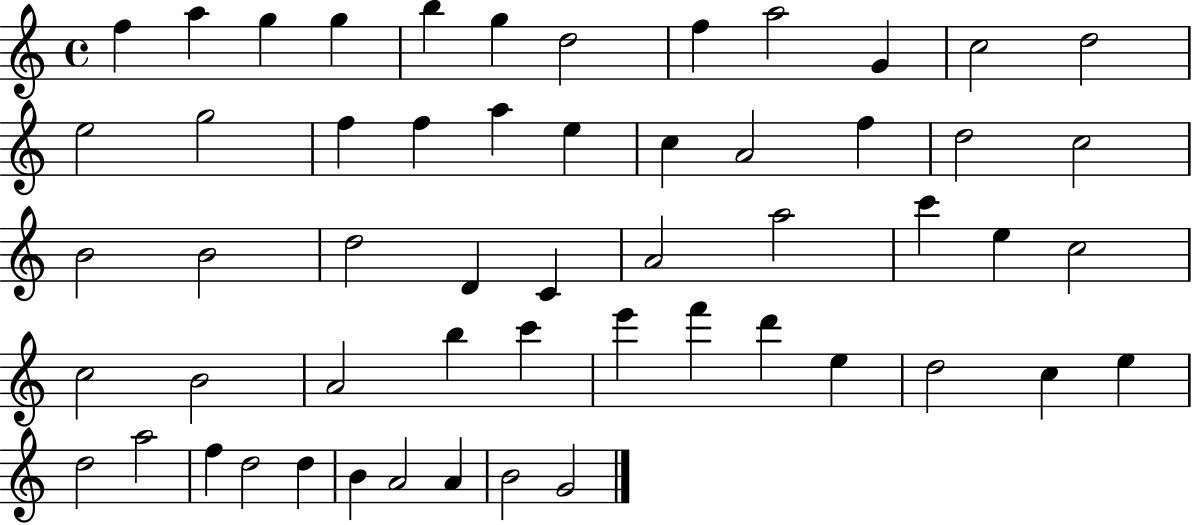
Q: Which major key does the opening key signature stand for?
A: C major